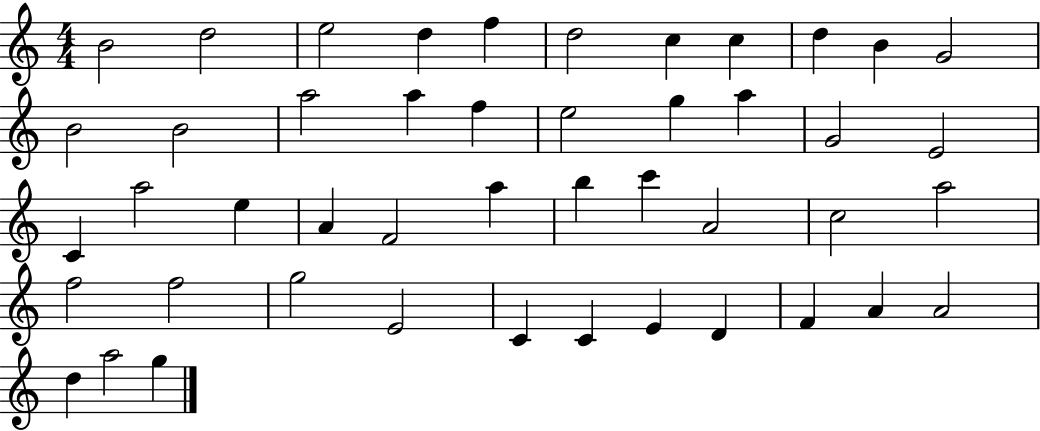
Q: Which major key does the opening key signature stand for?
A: C major